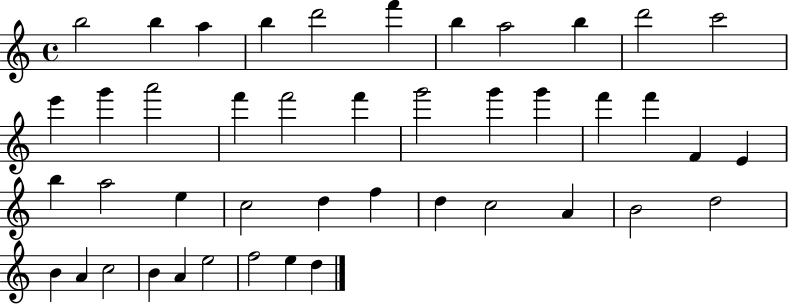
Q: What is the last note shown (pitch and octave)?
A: D5